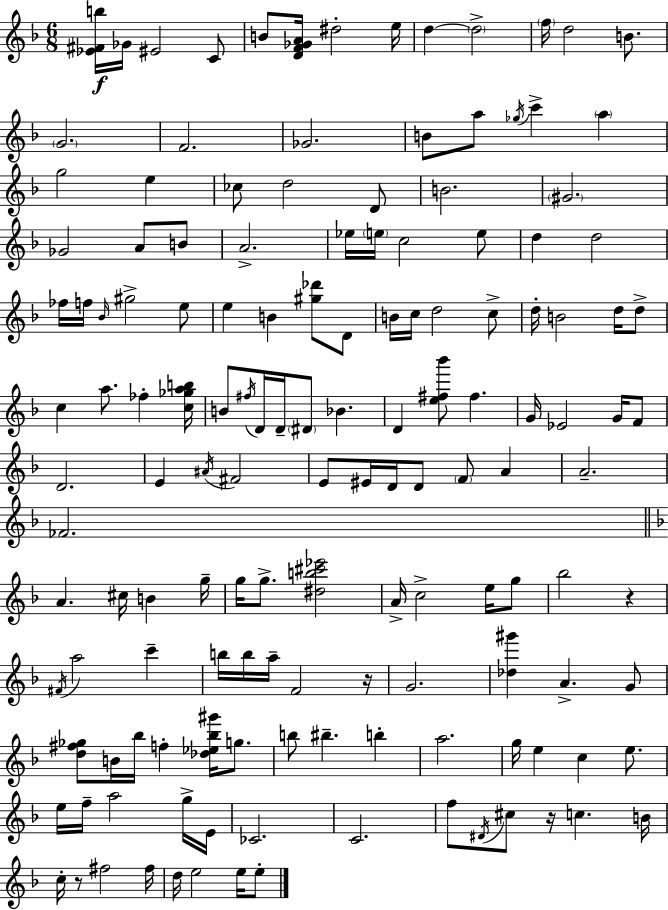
{
  \clef treble
  \numericTimeSignature
  \time 6/8
  \key d \minor
  <ees' fis' b''>16\f ges'16 eis'2 c'8 | b'8 <d' f' ges' a'>16 dis''2-. e''16 | d''4~ \parenthesize d''2-> | \parenthesize f''16 d''2 b'8. | \break \parenthesize g'2. | f'2. | ges'2. | b'8 a''8 \acciaccatura { ges''16 } c'''4-> \parenthesize a''4 | \break g''2 e''4 | ces''8 d''2 d'8 | b'2. | \parenthesize gis'2. | \break ges'2 a'8 b'8 | a'2.-> | ees''16 \parenthesize e''16 c''2 e''8 | d''4 d''2 | \break fes''16 f''16 \grace { bes'16 } gis''2-> e''8 | e''4 b'4 <gis'' des'''>8 d'8 | b'16 c''16 d''2 c''8-> | d''16-. b'2 d''16 d''8-> | \break c''4 a''8. fes''4-. <c'' ges'' a'' b''>16 | b'8 \acciaccatura { fis''16 } d'16 d'16-- \parenthesize dis'8 bes'4. | d'4 <e'' fis'' bes'''>8 fis''4. | g'16 ees'2 g'16 f'8 | \break d'2. | e'4 \acciaccatura { ais'16 } fis'2 | e'8 eis'16 d'16 d'8 \parenthesize f'8 a'4 | a'2.-- | \break fes'2. | \bar "||" \break \key d \minor a'4. cis''16 b'4 g''16-- | g''16 g''8.-> <dis'' b'' cis''' ees'''>2 | a'16-> c''2-> e''16 g''8 | bes''2 r4 | \break \acciaccatura { fis'16 } a''2 c'''4-- | b''16 b''16 a''16-- f'2 r16 | g'2. | <des'' gis'''>4 a'4.-> g'8 | \break <d'' fis'' ges''>8 b'16 bes''16 f''4-. <des'' ees'' bes'' gis'''>16 g''8. | b''8 bis''4.-- b''4-. | a''2. | g''16 e''4 c''4 e''8. | \break e''16 f''16-- a''2 g''16-> e'16 | ces'2. | c'2. | f''8 \acciaccatura { dis'16 } cis''8 r16 c''4. b'16 | \break c''16-. r8 fis''2 fis''16 | d''16 e''2 e''16 e''8-. | \bar "|."
}